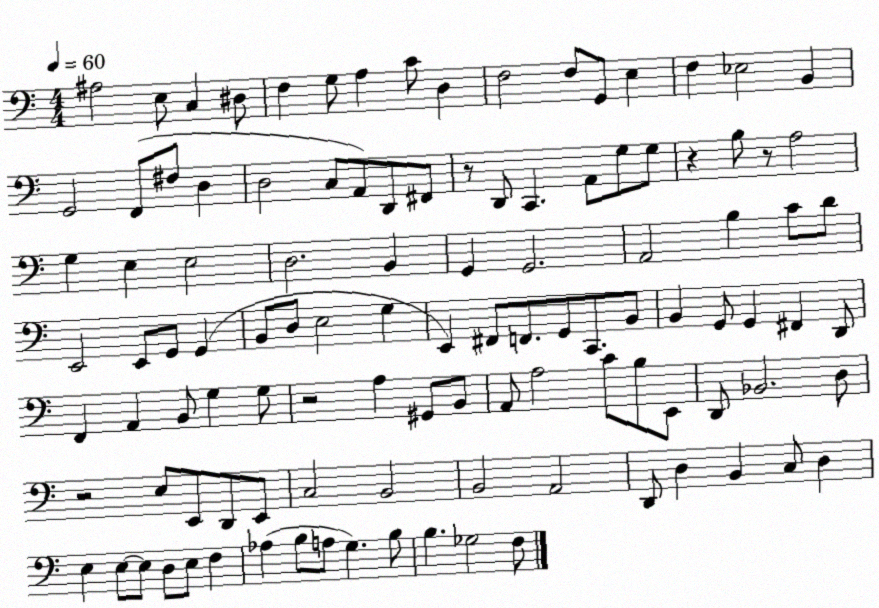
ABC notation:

X:1
T:
M:4/4
L:1/8
Q:1/4=60
K:C clef=bass
^A,4 E, C,2 ^D, | F,2 G, A,2 C D,2 | F,4 F, G,, E,2 | F,2 _E,4 B,,2 |
G,,4 (F,, ^F, D,2 | D,4 C, A,,) D,, ^F,, | z D,, C,,3 A,, G, G, | z2 B, z A,4 |
G,2 E,2 E,4 | D,6 B,,2 | G,,2 G,,6 | A,,4 B,2 C D |
E,,4 E,, G,, (G,,2 | B,, D, E,4 G,2 | E,,2) ^F,, =F,,3/2 G,, C,,3/2 B,, | B,,2 G,, G,,2 ^F,,2 D,, |
F,,2 A,,2 B,, G,2 G, | z4 A,2 ^G,, B,, | A,, A,4 C B, E,, | D,, _B,,6 D, |
z4 E, E,, D,, E,, | C,4 B,,4 | B,,4 A,,4 | D,, D,2 B,,2 C, D,2 |
E,2 E,- E, D, E, F,2 | (_A,2 B, =A, G,3) B, | B,3 _G,4 F, |]